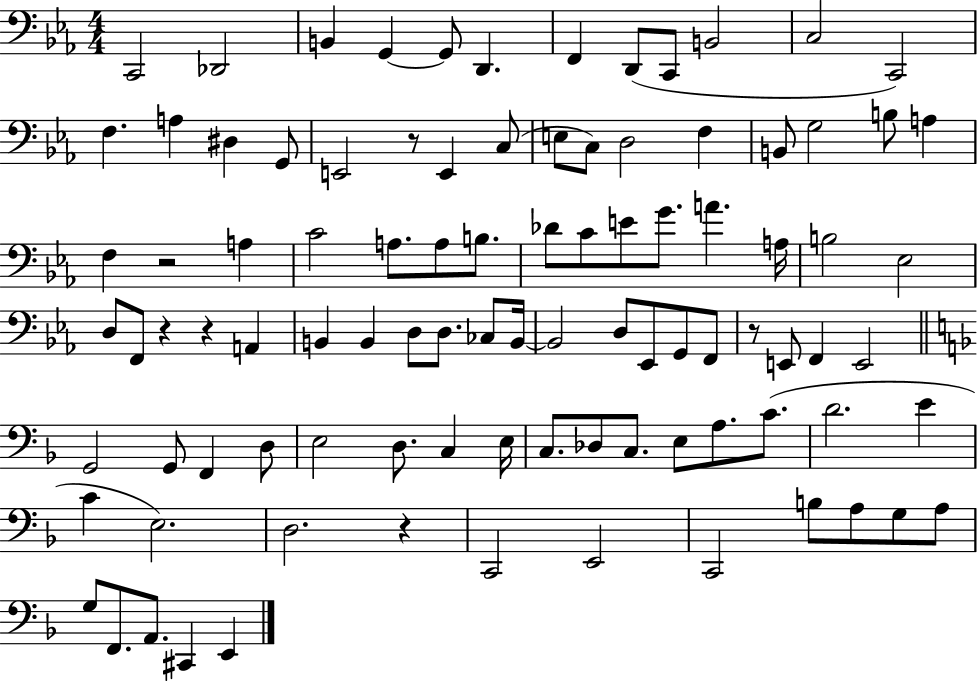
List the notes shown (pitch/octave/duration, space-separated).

C2/h Db2/h B2/q G2/q G2/e D2/q. F2/q D2/e C2/e B2/h C3/h C2/h F3/q. A3/q D#3/q G2/e E2/h R/e E2/q C3/e E3/e C3/e D3/h F3/q B2/e G3/h B3/e A3/q F3/q R/h A3/q C4/h A3/e. A3/e B3/e. Db4/e C4/e E4/e G4/e. A4/q. A3/s B3/h Eb3/h D3/e F2/e R/q R/q A2/q B2/q B2/q D3/e D3/e. Cb3/e B2/s B2/h D3/e Eb2/e G2/e F2/e R/e E2/e F2/q E2/h G2/h G2/e F2/q D3/e E3/h D3/e. C3/q E3/s C3/e. Db3/e C3/e. E3/e A3/e. C4/e. D4/h. E4/q C4/q E3/h. D3/h. R/q C2/h E2/h C2/h B3/e A3/e G3/e A3/e G3/e F2/e. A2/e. C#2/q E2/q